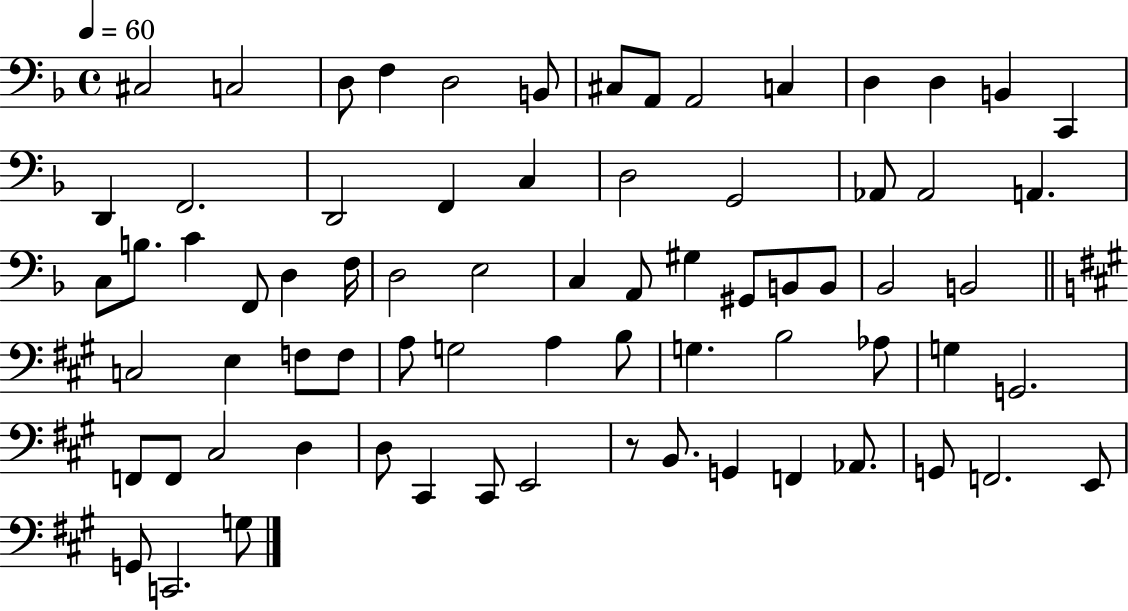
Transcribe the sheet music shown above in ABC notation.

X:1
T:
M:C
L:1/8
Q:1/4=60
K:F clef=bass
^C,4 =C,4 | D, F,2 D,4 =B,, | ^C, A,, A,,4 =C,2 | D,2 D,2 =B,,2 C,,2 |
D,,2 F,,6 | D,,4 F,,2 C,2 | D,4 G,,4 | _A,, _A,,4 =A,,3 |
C, =B,3/2 C2 F,, D,2 F,/2 | D,4 E,4 | C,2 A,, ^G,2 ^G,, =B,, =B,, | B,,4 =B,,4 ||
K:A clef=bass
=C,4 E,2 =F, =F, | A, =G,4 A,2 B, | =G,3 B,4 _A, | =G,2 =G,,6 |
=F,, =F,, C,4 D,2 | D, C,,2 C,, E,,4 | z B,,3/2 =G,,2 =F,,2 _A,,3/2 | =G,, =F,,6 E,, |
=G,, =C,,6 =G, |]